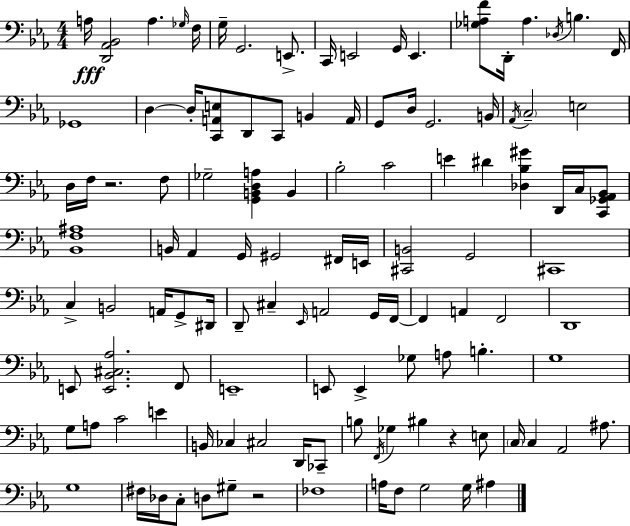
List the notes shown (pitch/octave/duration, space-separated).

A3/s [D2,Ab2,Bb2]/h A3/q. {Gb3/s} F3/s G3/s G2/h. E2/e. C2/s E2/h G2/s E2/q. [Gb3,A3,F4]/e D2/s A3/q. {Db3/s} B3/q. F2/s Gb2/w D3/q D3/s [C2,A2,E3]/e D2/e C2/e B2/q A2/s G2/e D3/s G2/h. B2/s {Ab2/s} C3/h E3/h D3/s F3/s R/h. F3/e Gb3/h [G2,B2,D3,A3]/q B2/q Bb3/h C4/h E4/q D#4/q [Db3,Bb3,G#4]/q D2/s C3/s [C2,Gb2,Ab2,Bb2]/e [Bb2,F3,A#3]/w B2/s Ab2/q G2/s G#2/h F#2/s E2/s [C#2,B2]/h G2/h C#2/w C3/q B2/h A2/s G2/e D#2/s D2/e C#3/q {Eb2/s} A2/h G2/s F2/s F2/q A2/q F2/h D2/w E2/e [E2,Bb2,C#3,Ab3]/h. F2/e E2/w E2/e E2/q Gb3/e A3/e B3/q. G3/w G3/e A3/e C4/h E4/q B2/s Cb3/q C#3/h D2/s Cb2/e B3/e {F2/s} Gb3/q B#3/q R/q E3/e C3/s C3/q Ab2/h A#3/e. G3/w F#3/s Db3/s C3/e D3/e G#3/e R/h Fb3/w A3/s F3/e G3/h G3/s A#3/q